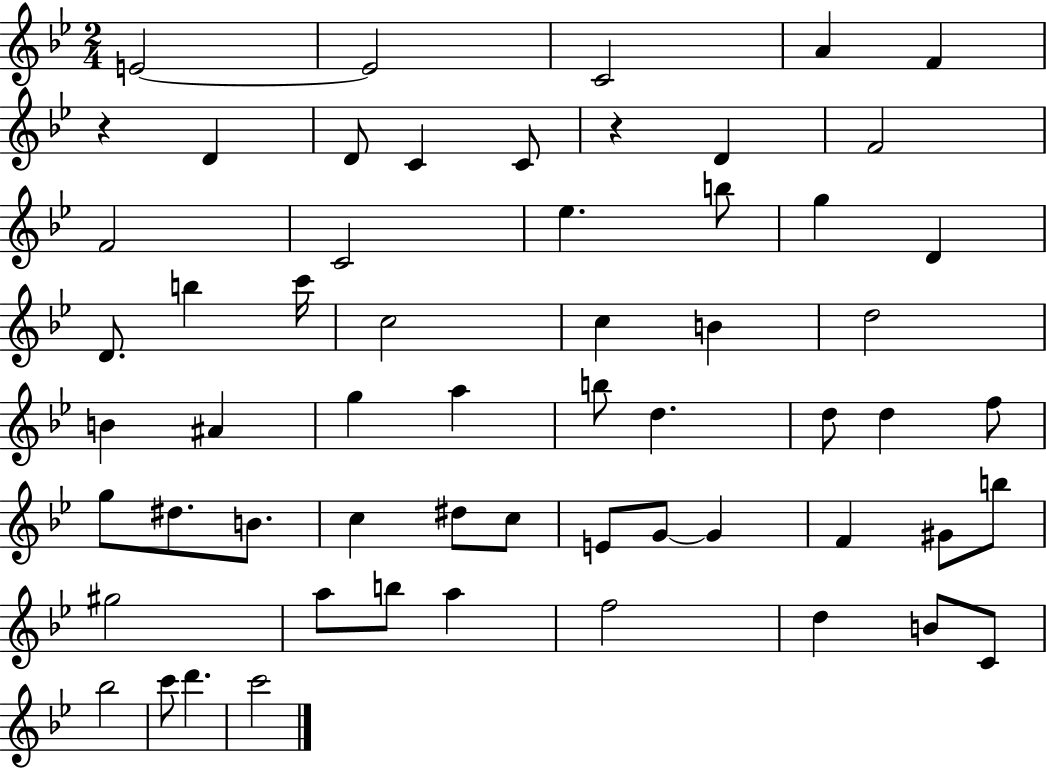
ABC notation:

X:1
T:
M:2/4
L:1/8
K:Bb
=E4- | =E4 | C4 | A2 F2 |
z2 D2 | D C2 C | z2 D2 | F4 |
F4 | C4 | e3 =b | g2 D2 |
D3/2 =b2 c'/2 | c4 | c2 =B2 | d4 |
=B2 ^A2 | g2 a2 | =b d3 | d d2 f |
g ^d3/2 =B3/2 | c2 ^d c | =E G- G2 | F2 ^G =b |
^g4 | a =b a2 | f4 | d2 =B C |
b4 | c' d'3 | c'4 |]